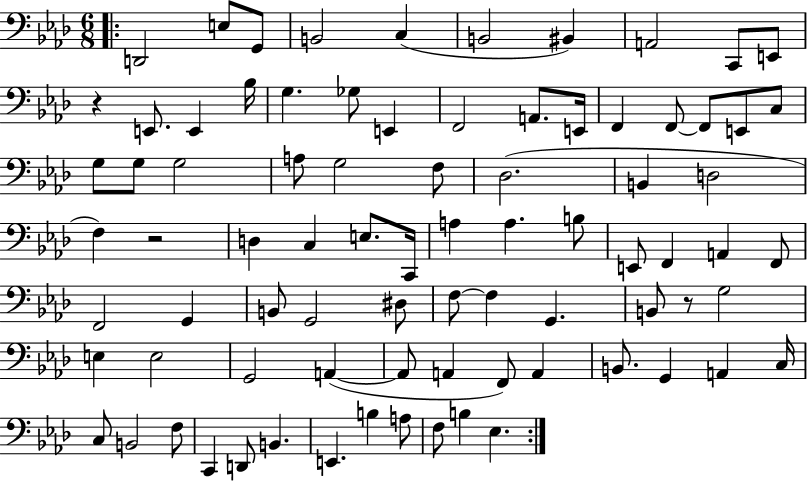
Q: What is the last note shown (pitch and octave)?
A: Eb3